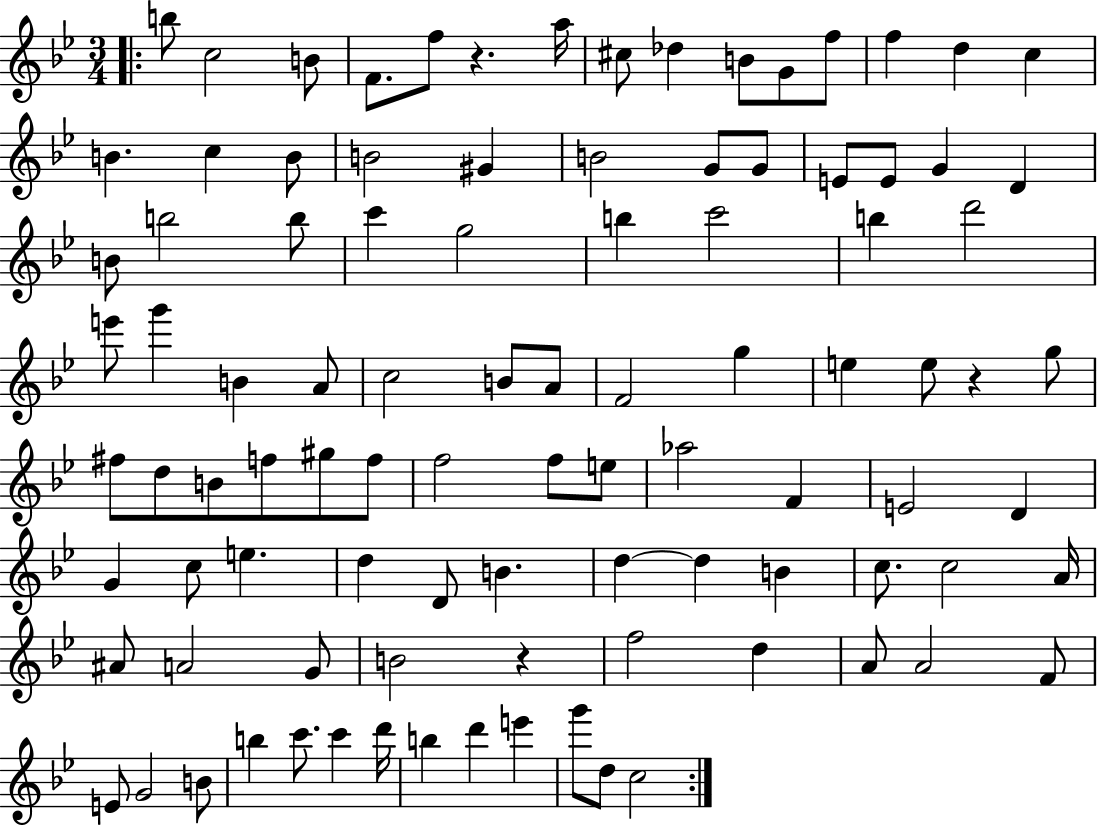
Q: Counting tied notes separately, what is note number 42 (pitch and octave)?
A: A4